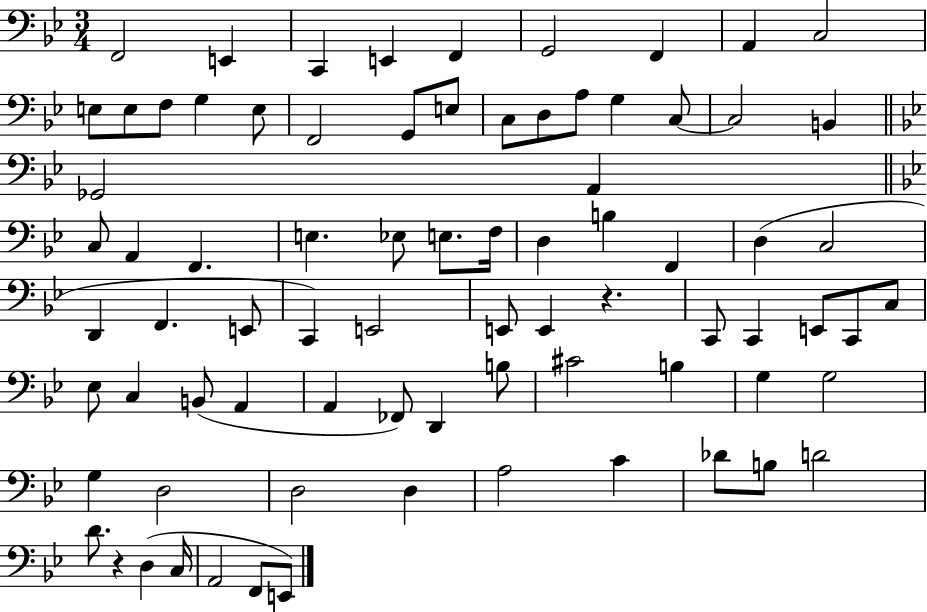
F2/h E2/q C2/q E2/q F2/q G2/h F2/q A2/q C3/h E3/e E3/e F3/e G3/q E3/e F2/h G2/e E3/e C3/e D3/e A3/e G3/q C3/e C3/h B2/q Gb2/h A2/q C3/e A2/q F2/q. E3/q. Eb3/e E3/e. F3/s D3/q B3/q F2/q D3/q C3/h D2/q F2/q. E2/e C2/q E2/h E2/e E2/q R/q. C2/e C2/q E2/e C2/e C3/e Eb3/e C3/q B2/e A2/q A2/q Fb2/e D2/q B3/e C#4/h B3/q G3/q G3/h G3/q D3/h D3/h D3/q A3/h C4/q Db4/e B3/e D4/h D4/e. R/q D3/q C3/s A2/h F2/e E2/e